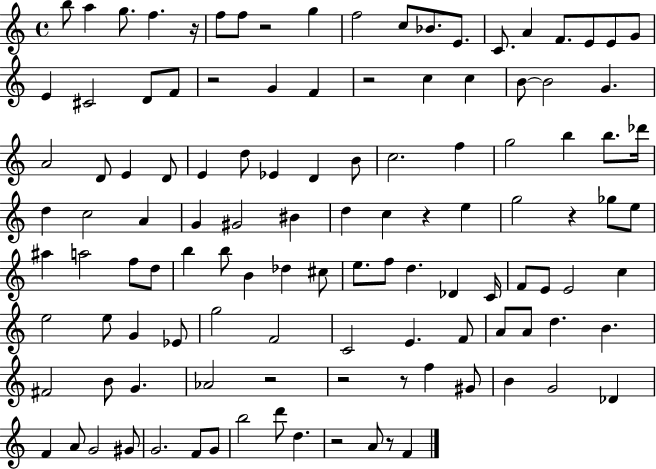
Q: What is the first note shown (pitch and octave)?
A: B5